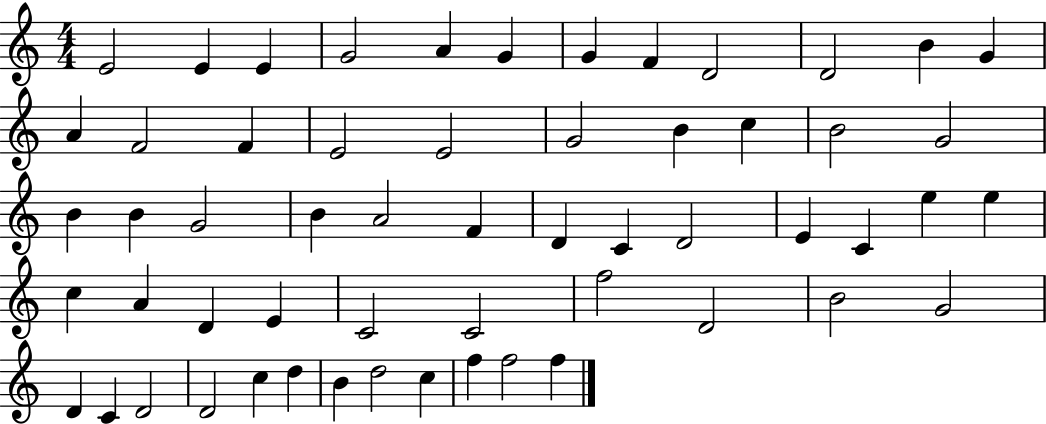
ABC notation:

X:1
T:
M:4/4
L:1/8
K:C
E4 E2 E2 | G4 A2 G2 | G2 F2 D4 | D4 B2 G2 |
A2 F4 F2 | E4 E4 | G4 B2 c2 | B4 G4 |
B2 B2 G4 | B2 A4 F2 | D2 C2 D4 | E2 C2 e2 e2 |
c2 A2 D2 E2 | C4 C4 | f4 D4 | B4 G4 |
D2 C2 D4 | D4 c2 d2 | B2 d4 c2 | f2 f4 f2 |]